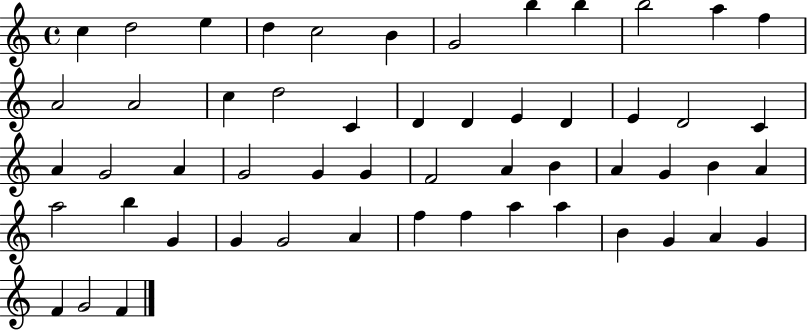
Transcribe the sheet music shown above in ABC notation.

X:1
T:
M:C
L:1/8
K:C
c2 d4 e2 | d2 c4 B2 | G4 b2 b2 | b4 a2 f2 |
A4 A4 | c2 d4 C2 | D2 D2 E2 D2 | E2 D4 C2 |
A2 G4 A2 | G4 G2 G2 | F4 A2 B2 | A2 G2 B2 A2 |
a4 b2 G2 | G2 G4 A2 | f2 f2 a2 a2 | B2 G2 A2 G2 |
F2 G4 F2 |]